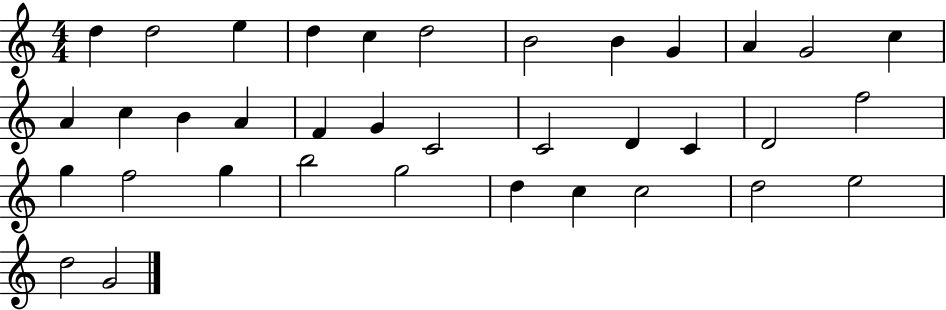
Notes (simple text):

D5/q D5/h E5/q D5/q C5/q D5/h B4/h B4/q G4/q A4/q G4/h C5/q A4/q C5/q B4/q A4/q F4/q G4/q C4/h C4/h D4/q C4/q D4/h F5/h G5/q F5/h G5/q B5/h G5/h D5/q C5/q C5/h D5/h E5/h D5/h G4/h